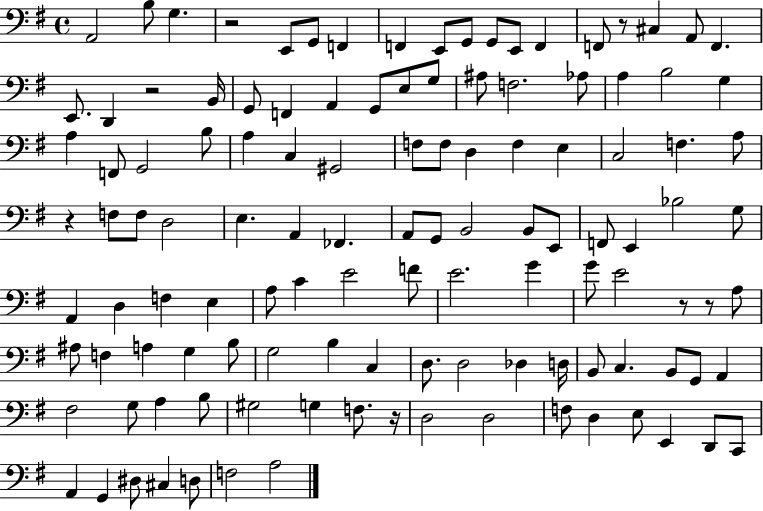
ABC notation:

X:1
T:
M:C
L:1/8
K:G clef=bass
A,,4 B, G,3 | z4 E,, G,, =F,,2 | =F,,2 E,, G,, G,, E,, =F,,2 | =F,, z ^C,2 A,, =F,,3 |
E,,3/2 D,,2 z4 B,,/2 | G,, =F,,2 A,,2 G,, E, G, | ^A, =F,6 _A, | A,2 B,4 G,2 |
A,2 =F,, G,,4 B, | A,2 C,2 ^G,,4 | =F, =F, D,2 =F,2 E,2 | C,4 =F,3 A, |
z2 =F, =F, D,4 | E,3 A,,2 _F,,3 | A,, G,, B,,4 B,, E,, | =F,, E,,2 _B,4 G, |
A,,2 D,2 =F,2 E,2 | A, C2 E4 =F | E6 G2 | G E4 z z A, |
^A, =F,2 =A,2 G,2 B, | G,4 B,2 C,2 | D,3/2 D,4 _D,2 =D,/2 | B,, C,3 B,, G,, A,,2 |
F,4 G, A,2 B, | ^G,4 =G,2 =F,3/2 z/2 | D,4 D,4 | =F, D,2 E, E,,2 D,, C,, |
A,,2 G,,2 ^D, ^C,2 =D, | =F,4 A,4 |]